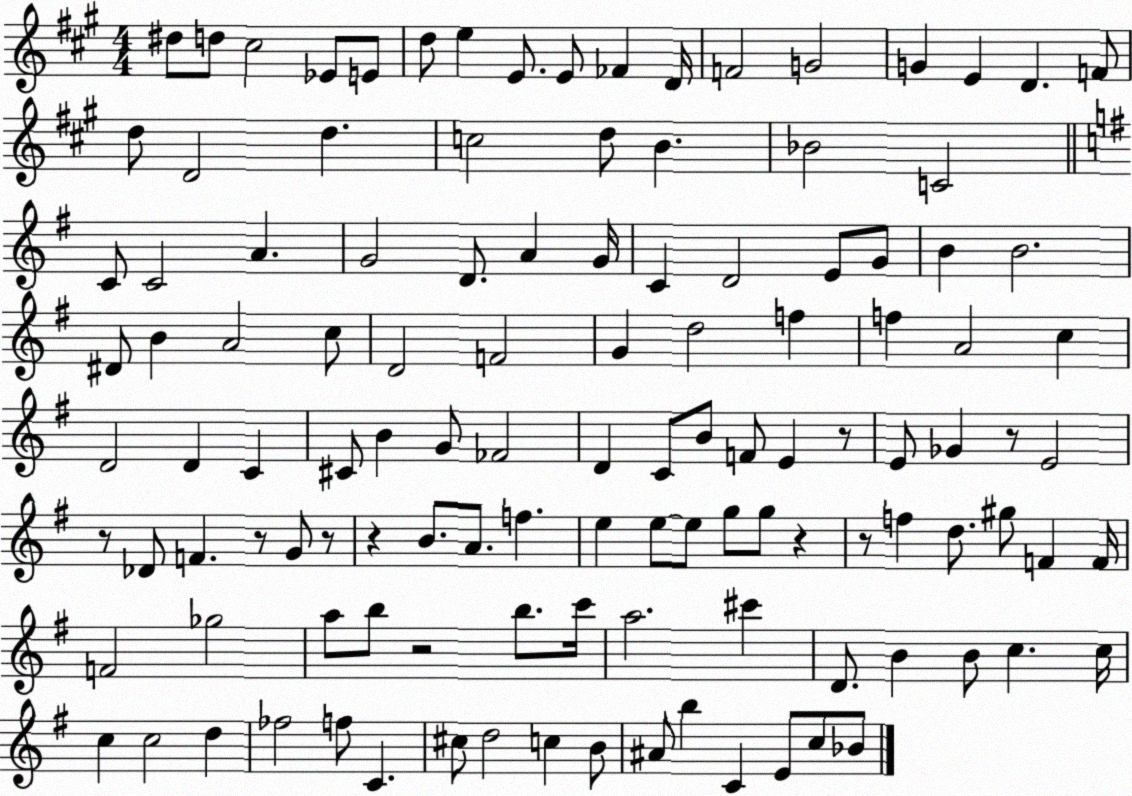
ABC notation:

X:1
T:
M:4/4
L:1/8
K:A
^d =d c4 _E =E | d e2 E3/2 E _F2 D/2 | =F4 =G4 | =G2 E2 D3 =F |
d D4 d3 | =c4 d B3 | _B4 =C4 ||
K:Em
C C4 A3 | G4 D3/2 A2 G/2 | C2 D4 E G | B2 B6 |
^D B2 A4 c | D4 =F4 | G2 d4 =f2 | =f2 A4 c2 |
D4 D2 C2 | ^C B2 G _F4 | D2 C B =F E2 z | E _G2 z E4 |
z _D =F3 z G z | z2 B3/2 A3/2 =f3 | e2 e- e g g z2 | z =f2 d3/2 ^g =F2 =F/2 |
=F4 _g4 | a b z4 b3/2 c'/2 | a6 ^c'2 | D3/2 B2 B c3 c/2 |
c2 c4 d2 | _f4 =f C3 | ^c d4 =c2 B | ^A b2 C2 E c _B |]